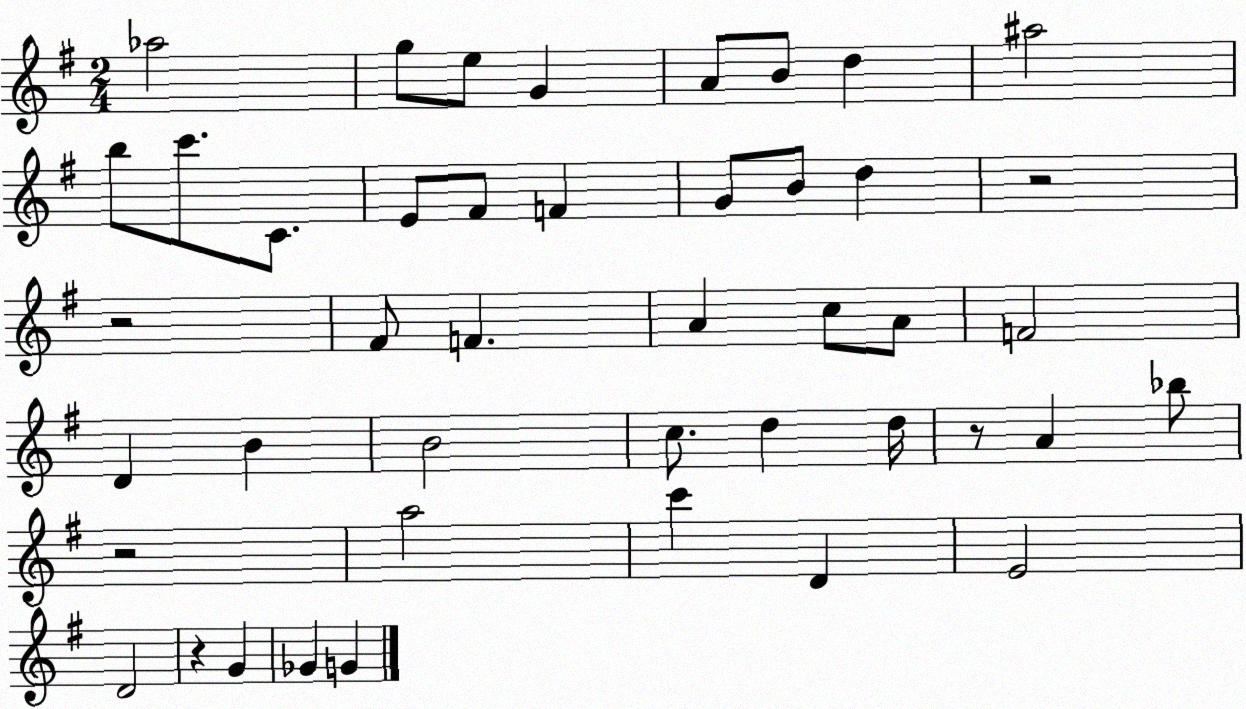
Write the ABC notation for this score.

X:1
T:
M:2/4
L:1/8
K:G
_a4 | g e G2 | A B d2 | ^a4 |
b c'3/2 C3/2 | E F =F2 | G B d2 | z4 |
z4 | F =F3 | A2 c A | =F4 |
D2 B2 | B4 | c3/2 d2 d/2 | z A2 _b |
z4 | a4 | c'2 D2 | E4 |
D4 | z2 G2 | _G2 =G2 |]